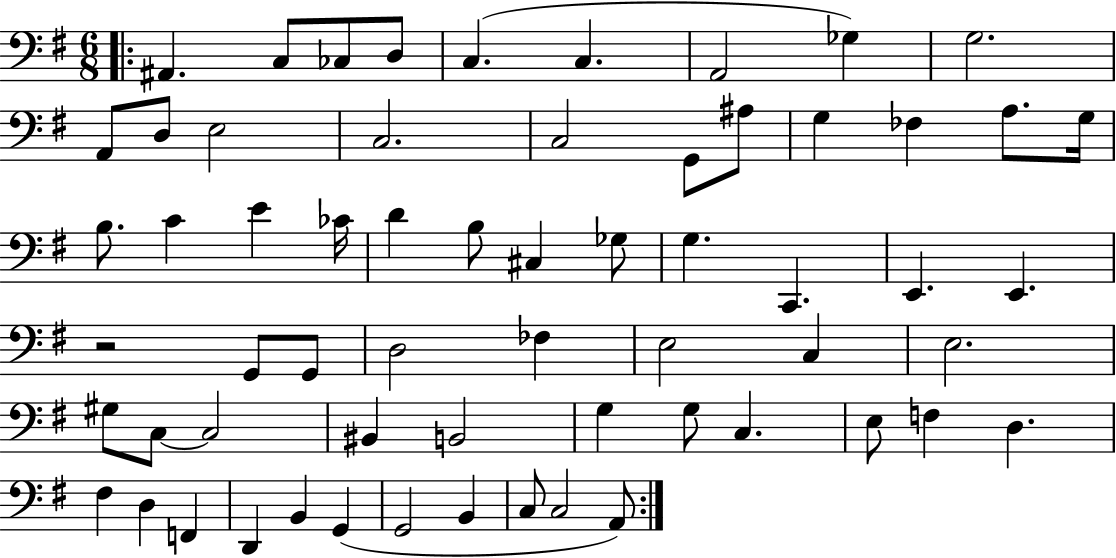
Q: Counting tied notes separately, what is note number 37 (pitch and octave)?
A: E3